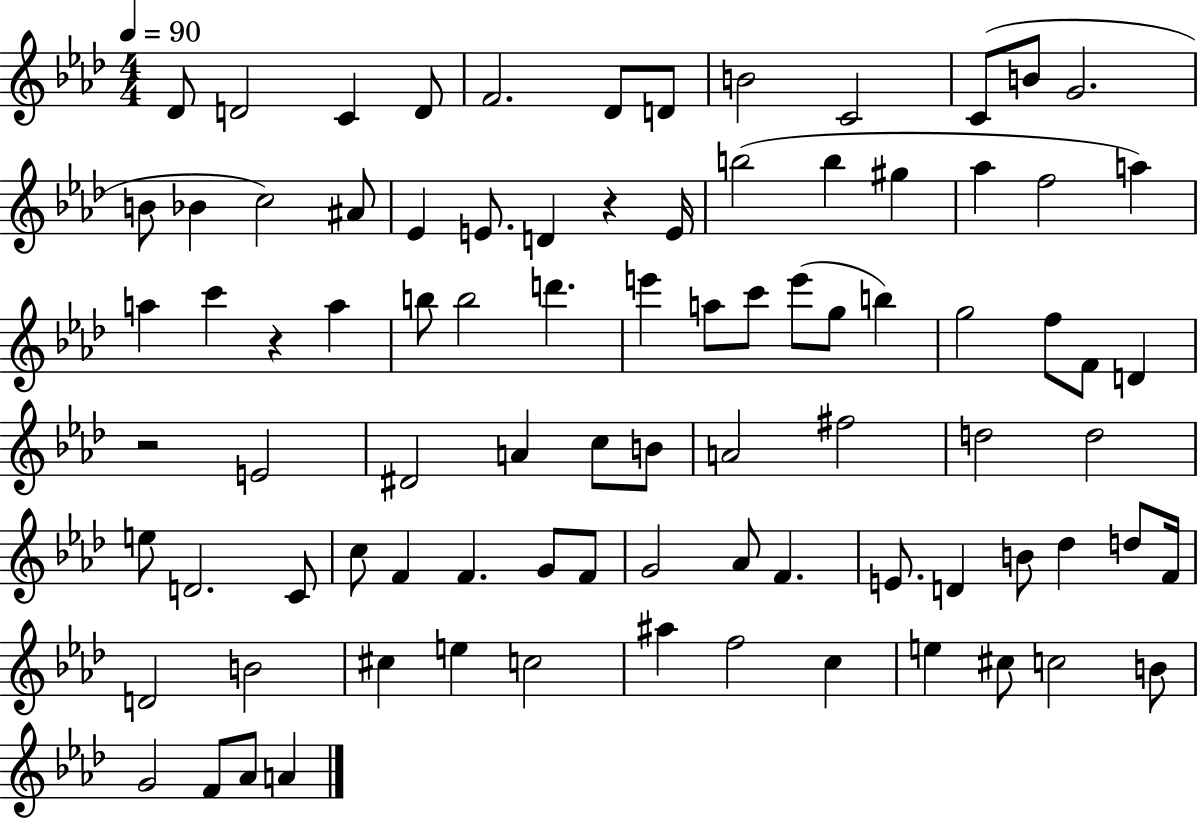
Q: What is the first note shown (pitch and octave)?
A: Db4